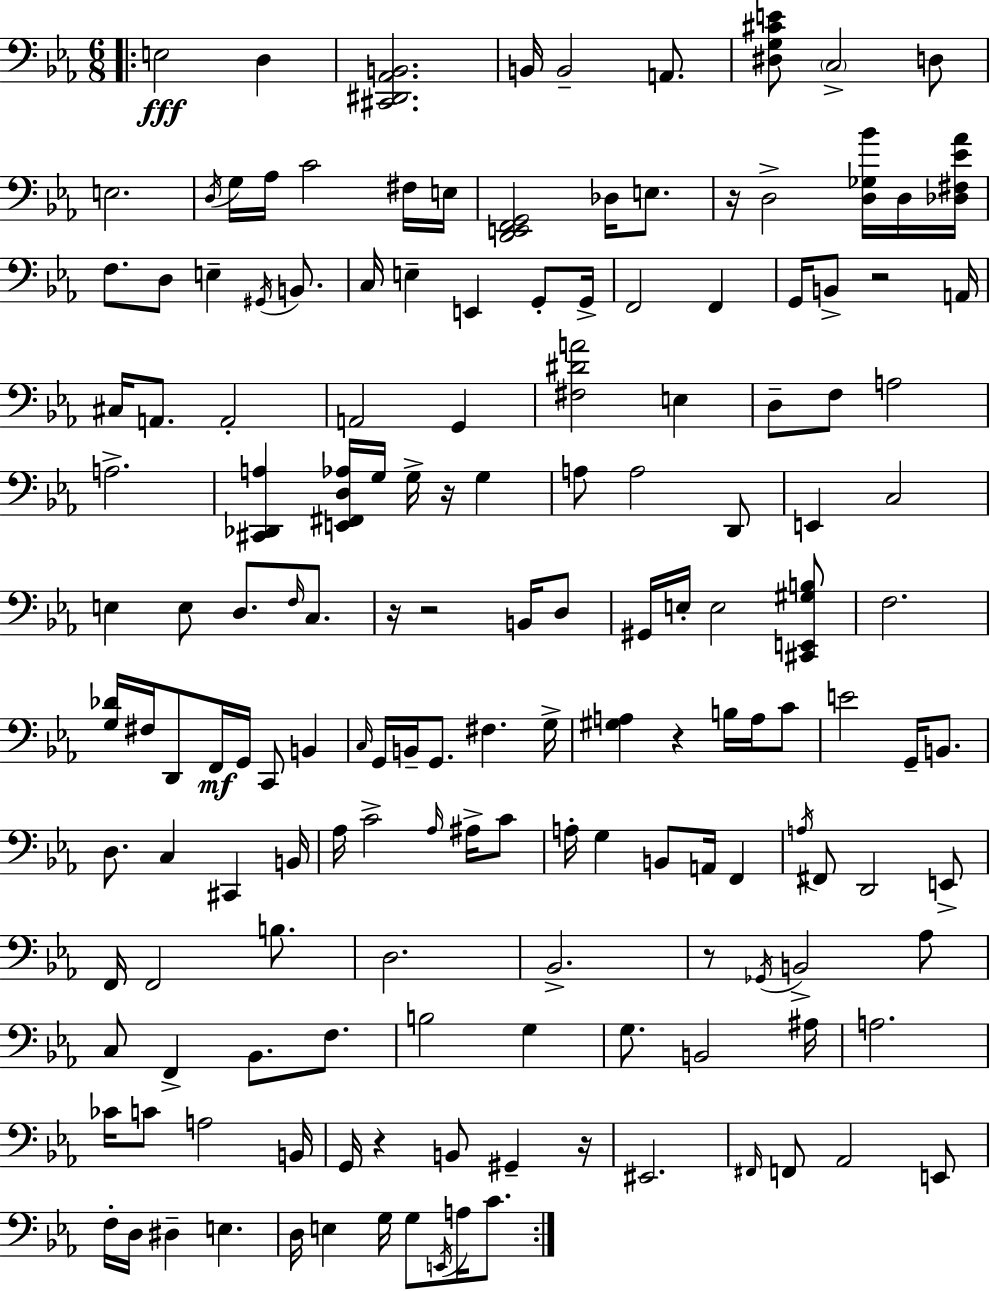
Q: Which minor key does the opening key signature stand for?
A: C minor